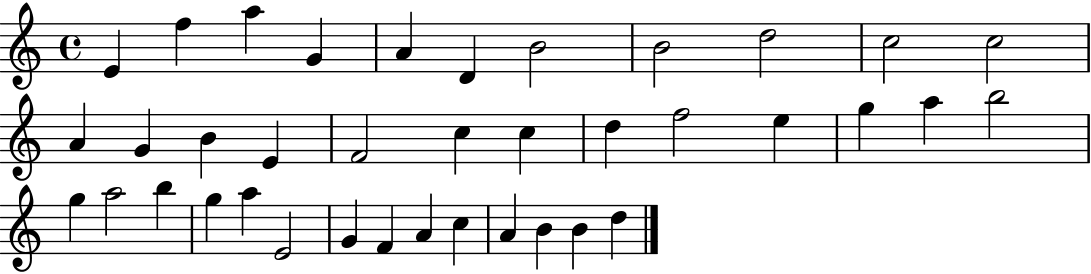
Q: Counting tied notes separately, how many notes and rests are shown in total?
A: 38